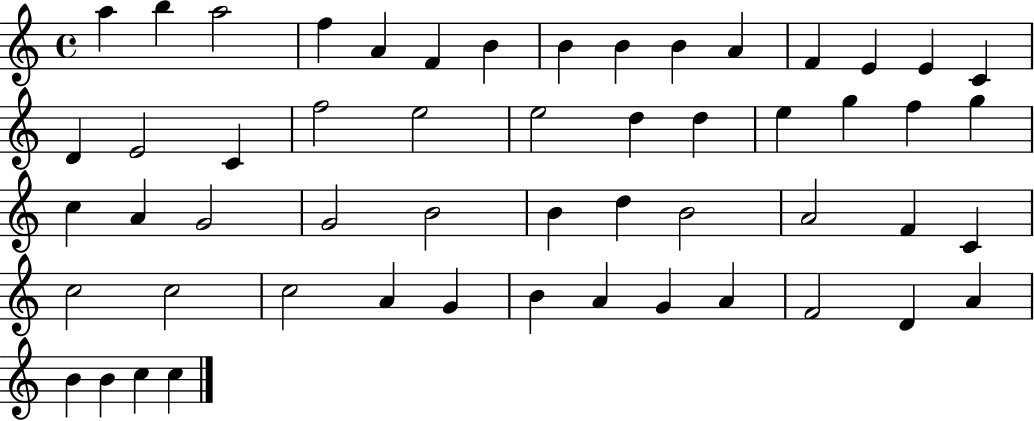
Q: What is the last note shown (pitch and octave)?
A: C5